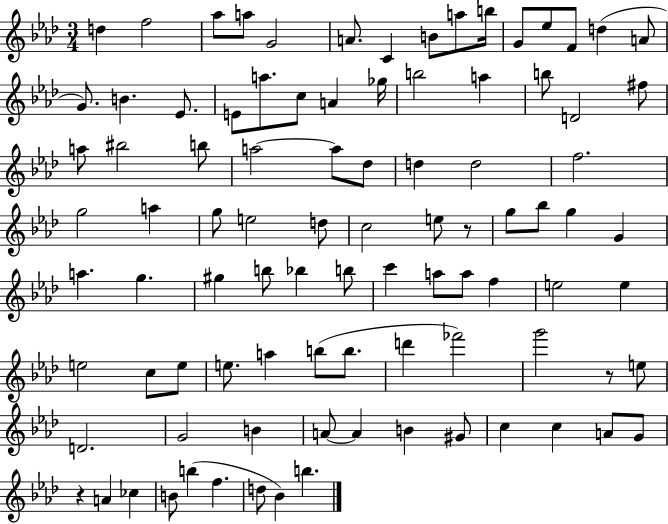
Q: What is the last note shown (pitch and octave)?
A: B5